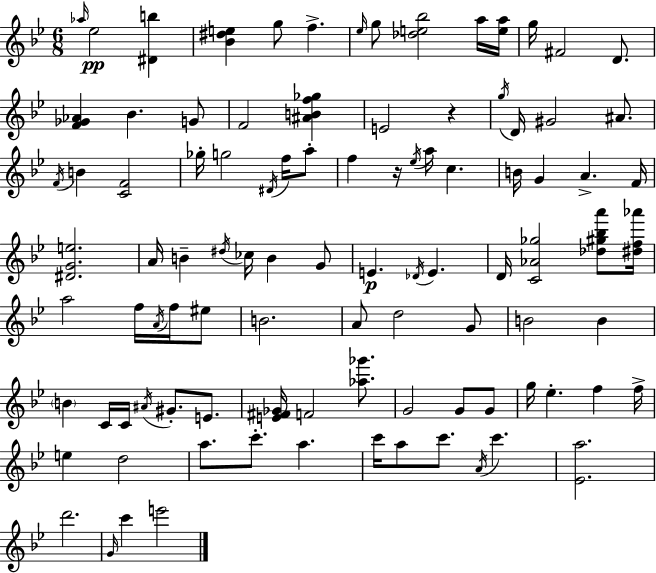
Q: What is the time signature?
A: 6/8